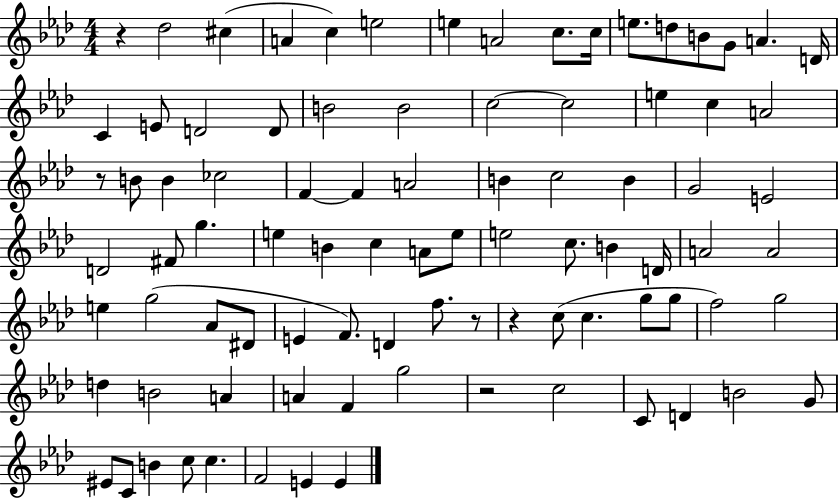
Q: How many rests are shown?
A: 5